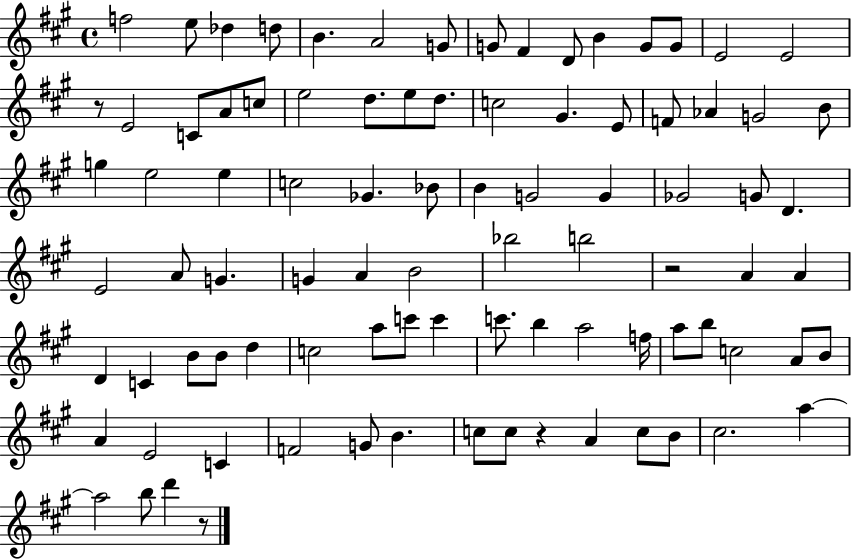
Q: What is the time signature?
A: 4/4